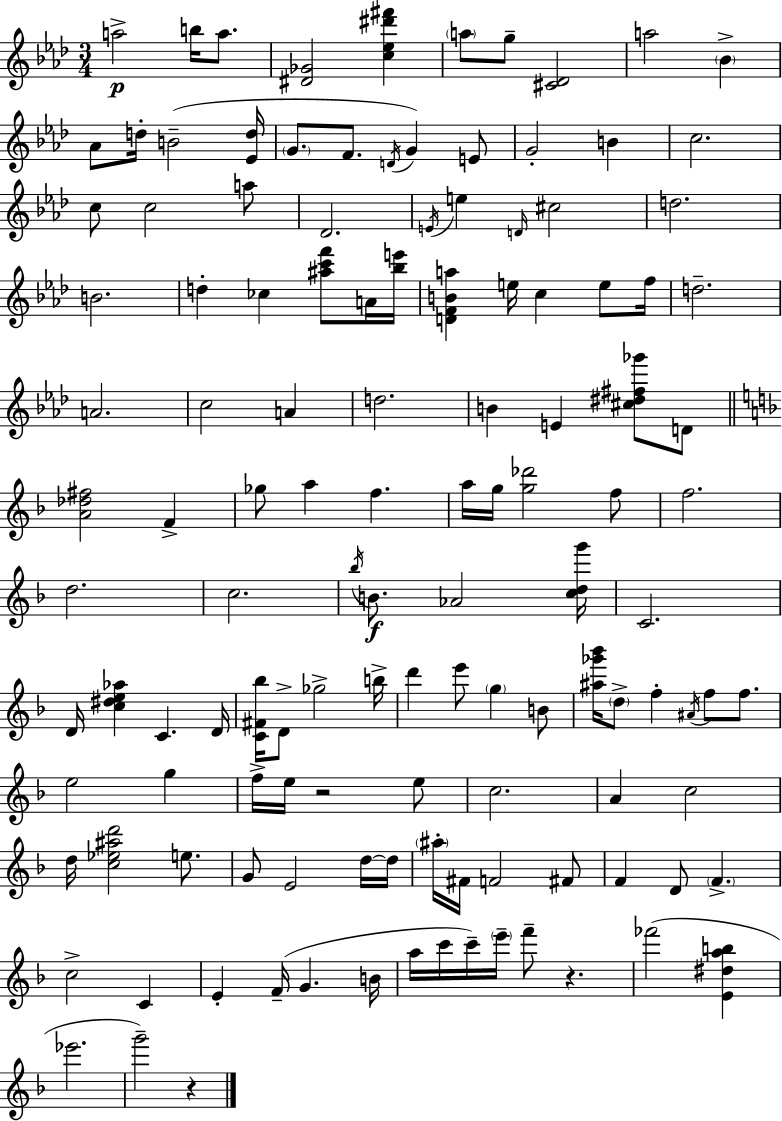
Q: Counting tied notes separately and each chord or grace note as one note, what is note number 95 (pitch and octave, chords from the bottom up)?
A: D5